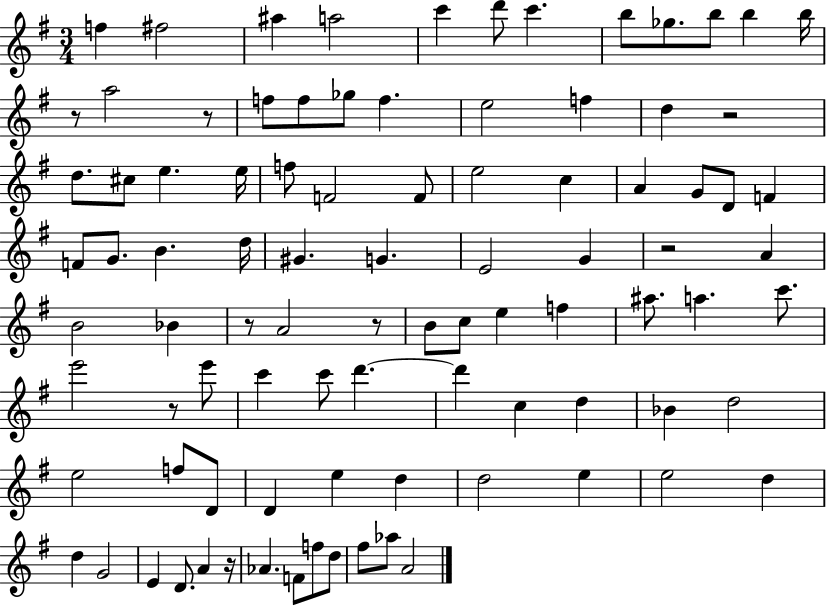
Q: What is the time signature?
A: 3/4